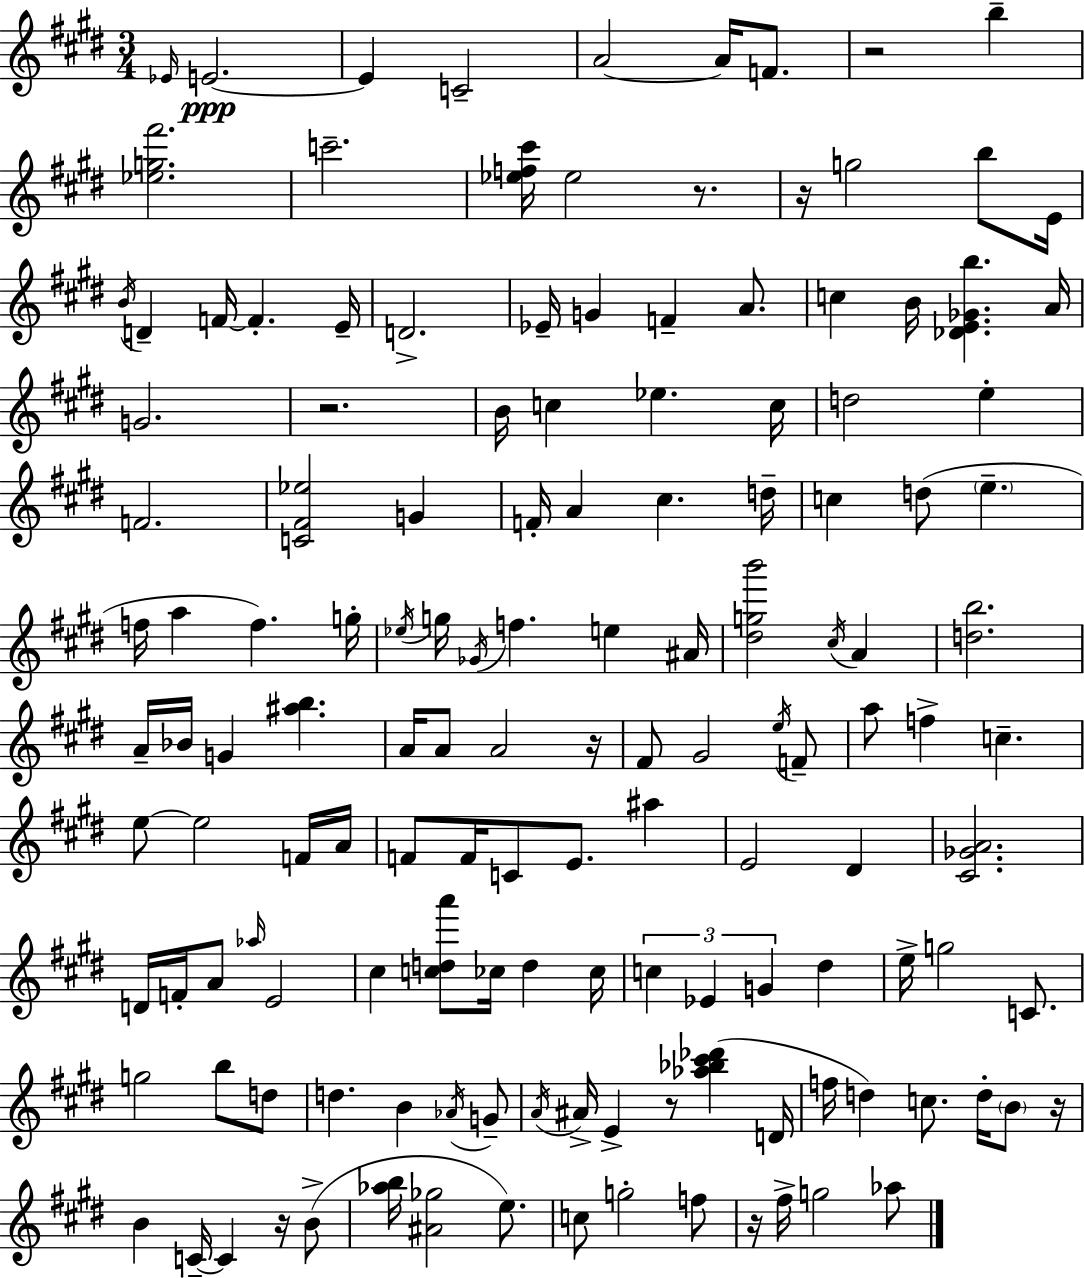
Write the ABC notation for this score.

X:1
T:
M:3/4
L:1/8
K:E
{_E/2} !ppp!=E6- | E2 !tenuto!=C4 | A4- A/2 =F3/2 | z4 !tenuto!b2 |
[_e=gf']6 | !tenuto!=c'6 | [_e=fc']/2 _e4 z3/2 | z/2 =g4 b E/2 |
{/B/2} !tenuto!=D2 =F/2- .=F3 !tenuto!E/2 | !accent!=D6 | !tenuto!_E/2 =G2 !tenuto!=F2 A3/2 | =c2 B/2 [_DE_Gb]3 A/2 |
=G6 | z6 | B/2 =c2 _e3 =c/2 | =d4 .e2 |
=F6 | [=CF_e]4 =G2 | .=F/2 A2 c3 !tenuto!=d/2 | =c2 (=d !tenuto!e3 |
=f/2 a2 =f3) .=g/2 | {/_e/2} =g/2 {/_G/2} =f3 =e2 ^A/2 | [d=gb']4 {/c/2} A2 | [=db]6 |
!tenuto!A/2 _B/2 =G2 [^a=b]3 | A/2 A A4 z/2 | F G4 {/e/2} !tenuto!=F | a !accent!=f2 !tenuto!=c3 |
e- e4 =F/2 A/2 | =F =F/2 =C E3/2 ^a2 | E4 D2 | [C_GA]6 |
=D/2 .=F/2 A {_a/2} E4 | c2 [=c=da'] _c/2 =d2 _c/2 | (3=c2 _E2 =G2 d2 | !accent!e/2 =g4 =C3/2 |
=g4 b =d | =d3 B2 {/_A/2} !tenuto!=G | {/A/2} !accent!^A/2 !accent!E2 z ([_a_bc'_d']2 =D/2 | =f/2 =d2) =c3/2 .=d/2 B z/2 |
B2 !tenuto!=C/2- =C2 z/2 (!accent!B | [_ab]/2 [^A_g]4 e3/2) | =c .=g4 =f | z/2 !accent!f/2 =g4 _a |]